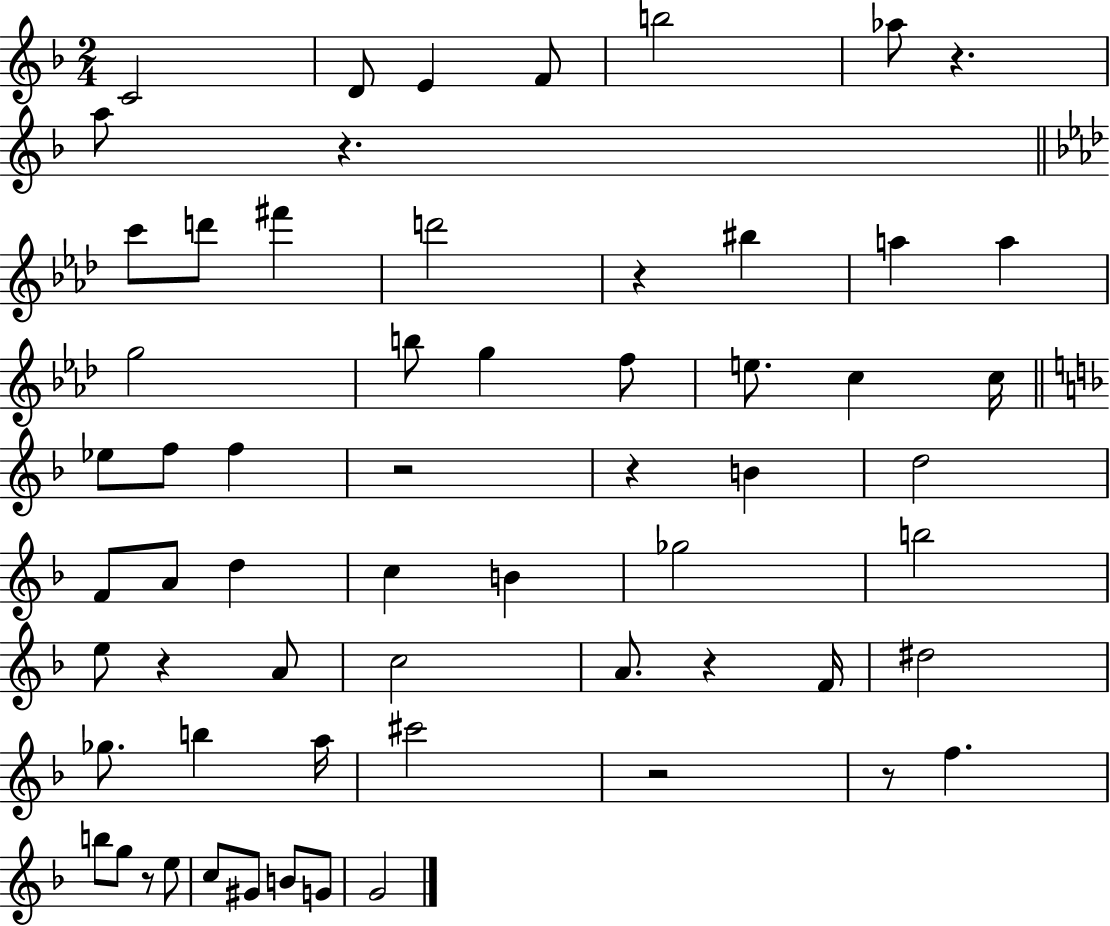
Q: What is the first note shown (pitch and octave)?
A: C4